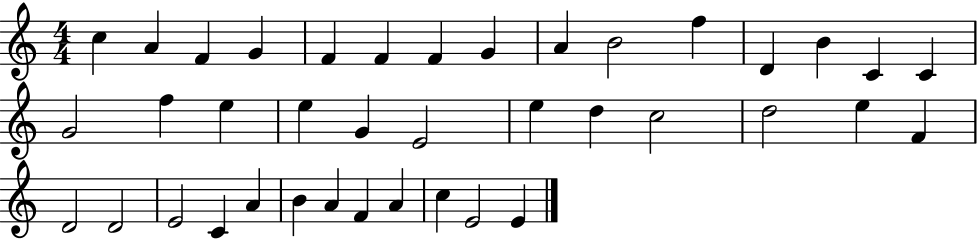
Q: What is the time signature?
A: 4/4